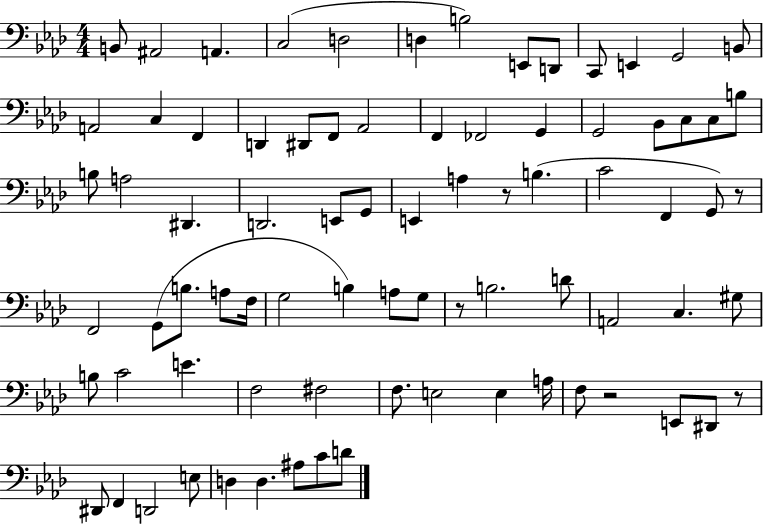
{
  \clef bass
  \numericTimeSignature
  \time 4/4
  \key aes \major
  b,8 ais,2 a,4. | c2( d2 | d4 b2) e,8 d,8 | c,8 e,4 g,2 b,8 | \break a,2 c4 f,4 | d,4 dis,8 f,8 aes,2 | f,4 fes,2 g,4 | g,2 bes,8 c8 c8 b8 | \break b8 a2 dis,4. | d,2. e,8 g,8 | e,4 a4 r8 b4.( | c'2 f,4 g,8) r8 | \break f,2 g,8( b8. a8 f16 | g2 b4) a8 g8 | r8 b2. d'8 | a,2 c4. gis8 | \break b8 c'2 e'4. | f2 fis2 | f8. e2 e4 a16 | f8 r2 e,8 dis,8 r8 | \break dis,8 f,4 d,2 e8 | d4 d4. ais8 c'8 d'8 | \bar "|."
}